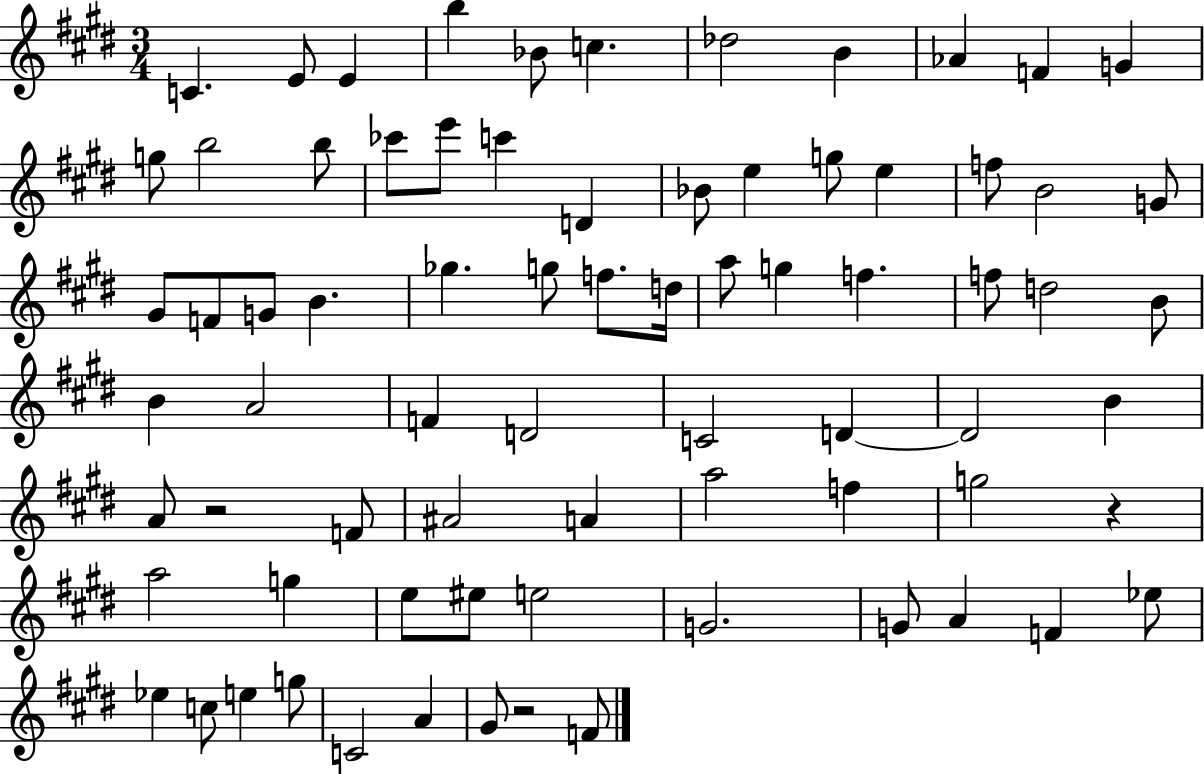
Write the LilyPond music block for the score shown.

{
  \clef treble
  \numericTimeSignature
  \time 3/4
  \key e \major
  c'4. e'8 e'4 | b''4 bes'8 c''4. | des''2 b'4 | aes'4 f'4 g'4 | \break g''8 b''2 b''8 | ces'''8 e'''8 c'''4 d'4 | bes'8 e''4 g''8 e''4 | f''8 b'2 g'8 | \break gis'8 f'8 g'8 b'4. | ges''4. g''8 f''8. d''16 | a''8 g''4 f''4. | f''8 d''2 b'8 | \break b'4 a'2 | f'4 d'2 | c'2 d'4~ | d'2 b'4 | \break a'8 r2 f'8 | ais'2 a'4 | a''2 f''4 | g''2 r4 | \break a''2 g''4 | e''8 eis''8 e''2 | g'2. | g'8 a'4 f'4 ees''8 | \break ees''4 c''8 e''4 g''8 | c'2 a'4 | gis'8 r2 f'8 | \bar "|."
}